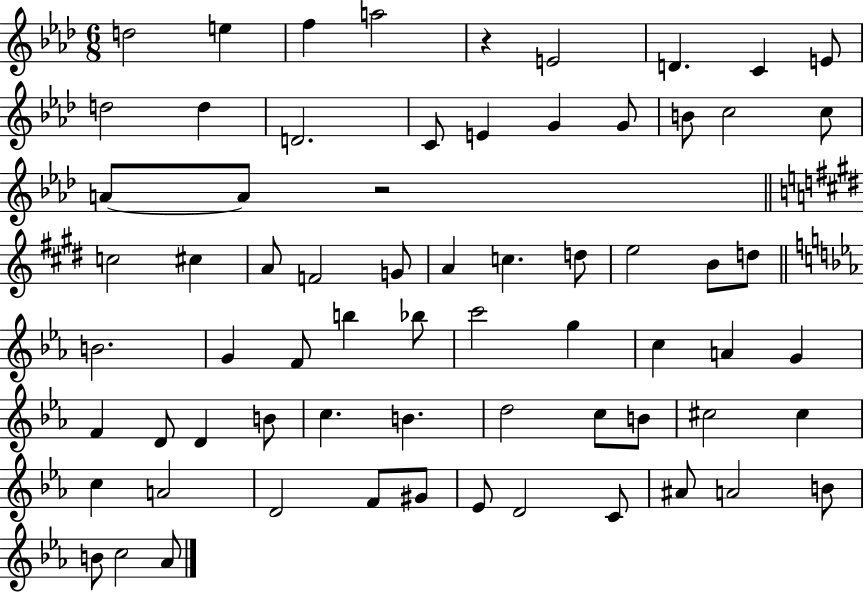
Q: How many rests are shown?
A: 2